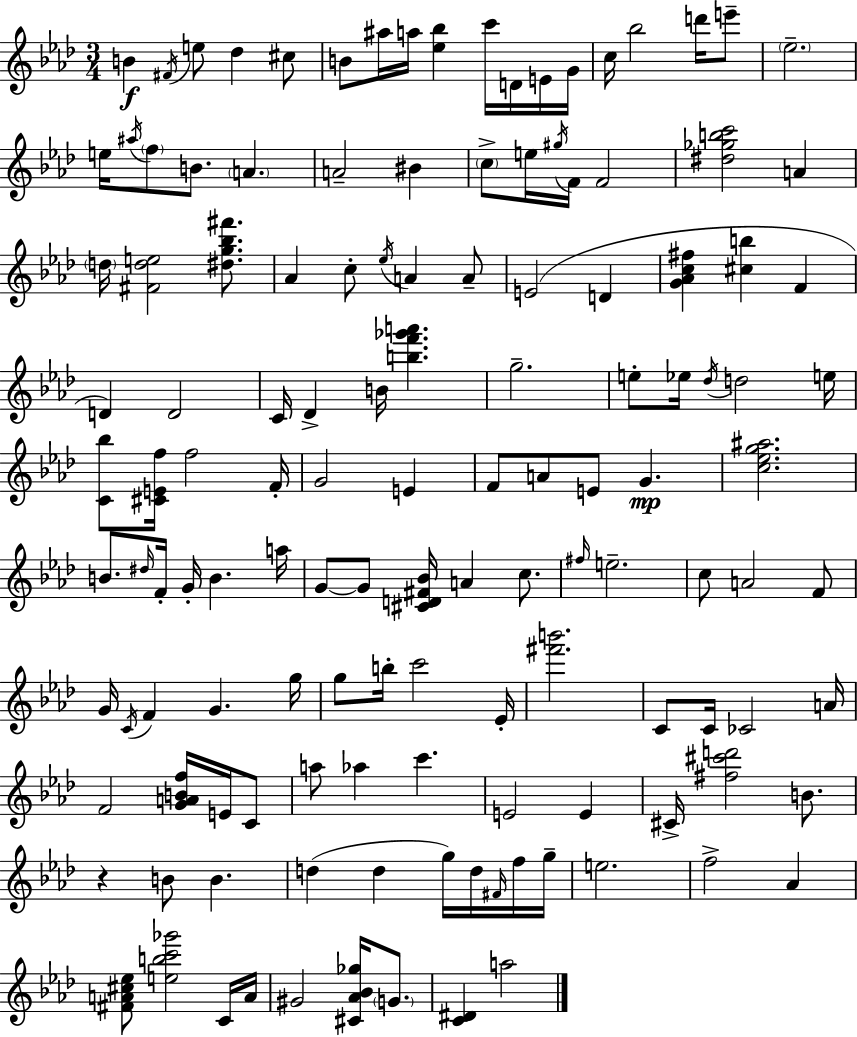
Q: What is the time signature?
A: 3/4